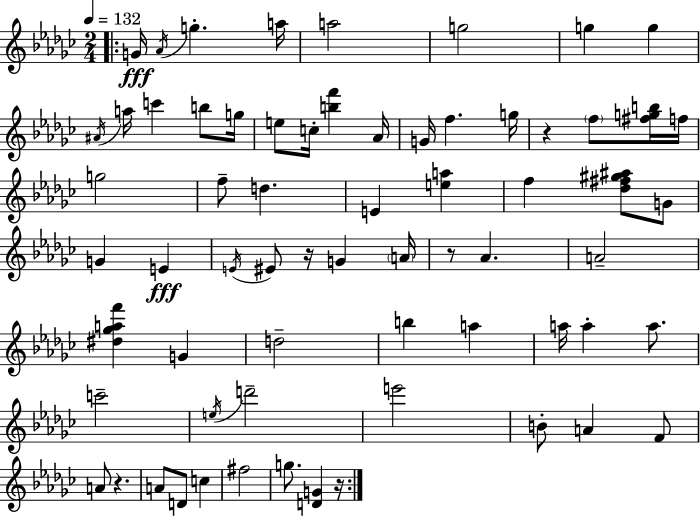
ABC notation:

X:1
T:
M:2/4
L:1/8
Q:1/4=132
K:Ebm
|: !fff!=G/2 {/A/2} .=g3 =a/2 | =a4 | =g4 | =g2 =g2 |
{/^A/2} =a/2 =c'2 =b =g/2 | =e .=c/2 [=bf']2 A/2 | =G/2 f3 =g/2 | z2 f [^f=g=b]/2 =f/2 |
=g4 | !tenuto!f =d3 | =E2 [=e=a]2 | f2 [d^f^g^a] =G |
=G2 !fff!=E2 | {/=E/2} ^E z/2 =G2 =A/2 | z A3 | !tenuto!=A4 |
[^dg=af']2 =G2 | !tenuto!=d4 | =b2 =a2 | =a/2 .=a2 =a3/2 |
!tenuto!=c'4 | {/=e/2} !tenuto!=d'4 | =e'4 | .=B =A2 F |
=A z3 | =A =D =c2 | ^f4 | =g3/2 [=D=G]2 z/2 :|